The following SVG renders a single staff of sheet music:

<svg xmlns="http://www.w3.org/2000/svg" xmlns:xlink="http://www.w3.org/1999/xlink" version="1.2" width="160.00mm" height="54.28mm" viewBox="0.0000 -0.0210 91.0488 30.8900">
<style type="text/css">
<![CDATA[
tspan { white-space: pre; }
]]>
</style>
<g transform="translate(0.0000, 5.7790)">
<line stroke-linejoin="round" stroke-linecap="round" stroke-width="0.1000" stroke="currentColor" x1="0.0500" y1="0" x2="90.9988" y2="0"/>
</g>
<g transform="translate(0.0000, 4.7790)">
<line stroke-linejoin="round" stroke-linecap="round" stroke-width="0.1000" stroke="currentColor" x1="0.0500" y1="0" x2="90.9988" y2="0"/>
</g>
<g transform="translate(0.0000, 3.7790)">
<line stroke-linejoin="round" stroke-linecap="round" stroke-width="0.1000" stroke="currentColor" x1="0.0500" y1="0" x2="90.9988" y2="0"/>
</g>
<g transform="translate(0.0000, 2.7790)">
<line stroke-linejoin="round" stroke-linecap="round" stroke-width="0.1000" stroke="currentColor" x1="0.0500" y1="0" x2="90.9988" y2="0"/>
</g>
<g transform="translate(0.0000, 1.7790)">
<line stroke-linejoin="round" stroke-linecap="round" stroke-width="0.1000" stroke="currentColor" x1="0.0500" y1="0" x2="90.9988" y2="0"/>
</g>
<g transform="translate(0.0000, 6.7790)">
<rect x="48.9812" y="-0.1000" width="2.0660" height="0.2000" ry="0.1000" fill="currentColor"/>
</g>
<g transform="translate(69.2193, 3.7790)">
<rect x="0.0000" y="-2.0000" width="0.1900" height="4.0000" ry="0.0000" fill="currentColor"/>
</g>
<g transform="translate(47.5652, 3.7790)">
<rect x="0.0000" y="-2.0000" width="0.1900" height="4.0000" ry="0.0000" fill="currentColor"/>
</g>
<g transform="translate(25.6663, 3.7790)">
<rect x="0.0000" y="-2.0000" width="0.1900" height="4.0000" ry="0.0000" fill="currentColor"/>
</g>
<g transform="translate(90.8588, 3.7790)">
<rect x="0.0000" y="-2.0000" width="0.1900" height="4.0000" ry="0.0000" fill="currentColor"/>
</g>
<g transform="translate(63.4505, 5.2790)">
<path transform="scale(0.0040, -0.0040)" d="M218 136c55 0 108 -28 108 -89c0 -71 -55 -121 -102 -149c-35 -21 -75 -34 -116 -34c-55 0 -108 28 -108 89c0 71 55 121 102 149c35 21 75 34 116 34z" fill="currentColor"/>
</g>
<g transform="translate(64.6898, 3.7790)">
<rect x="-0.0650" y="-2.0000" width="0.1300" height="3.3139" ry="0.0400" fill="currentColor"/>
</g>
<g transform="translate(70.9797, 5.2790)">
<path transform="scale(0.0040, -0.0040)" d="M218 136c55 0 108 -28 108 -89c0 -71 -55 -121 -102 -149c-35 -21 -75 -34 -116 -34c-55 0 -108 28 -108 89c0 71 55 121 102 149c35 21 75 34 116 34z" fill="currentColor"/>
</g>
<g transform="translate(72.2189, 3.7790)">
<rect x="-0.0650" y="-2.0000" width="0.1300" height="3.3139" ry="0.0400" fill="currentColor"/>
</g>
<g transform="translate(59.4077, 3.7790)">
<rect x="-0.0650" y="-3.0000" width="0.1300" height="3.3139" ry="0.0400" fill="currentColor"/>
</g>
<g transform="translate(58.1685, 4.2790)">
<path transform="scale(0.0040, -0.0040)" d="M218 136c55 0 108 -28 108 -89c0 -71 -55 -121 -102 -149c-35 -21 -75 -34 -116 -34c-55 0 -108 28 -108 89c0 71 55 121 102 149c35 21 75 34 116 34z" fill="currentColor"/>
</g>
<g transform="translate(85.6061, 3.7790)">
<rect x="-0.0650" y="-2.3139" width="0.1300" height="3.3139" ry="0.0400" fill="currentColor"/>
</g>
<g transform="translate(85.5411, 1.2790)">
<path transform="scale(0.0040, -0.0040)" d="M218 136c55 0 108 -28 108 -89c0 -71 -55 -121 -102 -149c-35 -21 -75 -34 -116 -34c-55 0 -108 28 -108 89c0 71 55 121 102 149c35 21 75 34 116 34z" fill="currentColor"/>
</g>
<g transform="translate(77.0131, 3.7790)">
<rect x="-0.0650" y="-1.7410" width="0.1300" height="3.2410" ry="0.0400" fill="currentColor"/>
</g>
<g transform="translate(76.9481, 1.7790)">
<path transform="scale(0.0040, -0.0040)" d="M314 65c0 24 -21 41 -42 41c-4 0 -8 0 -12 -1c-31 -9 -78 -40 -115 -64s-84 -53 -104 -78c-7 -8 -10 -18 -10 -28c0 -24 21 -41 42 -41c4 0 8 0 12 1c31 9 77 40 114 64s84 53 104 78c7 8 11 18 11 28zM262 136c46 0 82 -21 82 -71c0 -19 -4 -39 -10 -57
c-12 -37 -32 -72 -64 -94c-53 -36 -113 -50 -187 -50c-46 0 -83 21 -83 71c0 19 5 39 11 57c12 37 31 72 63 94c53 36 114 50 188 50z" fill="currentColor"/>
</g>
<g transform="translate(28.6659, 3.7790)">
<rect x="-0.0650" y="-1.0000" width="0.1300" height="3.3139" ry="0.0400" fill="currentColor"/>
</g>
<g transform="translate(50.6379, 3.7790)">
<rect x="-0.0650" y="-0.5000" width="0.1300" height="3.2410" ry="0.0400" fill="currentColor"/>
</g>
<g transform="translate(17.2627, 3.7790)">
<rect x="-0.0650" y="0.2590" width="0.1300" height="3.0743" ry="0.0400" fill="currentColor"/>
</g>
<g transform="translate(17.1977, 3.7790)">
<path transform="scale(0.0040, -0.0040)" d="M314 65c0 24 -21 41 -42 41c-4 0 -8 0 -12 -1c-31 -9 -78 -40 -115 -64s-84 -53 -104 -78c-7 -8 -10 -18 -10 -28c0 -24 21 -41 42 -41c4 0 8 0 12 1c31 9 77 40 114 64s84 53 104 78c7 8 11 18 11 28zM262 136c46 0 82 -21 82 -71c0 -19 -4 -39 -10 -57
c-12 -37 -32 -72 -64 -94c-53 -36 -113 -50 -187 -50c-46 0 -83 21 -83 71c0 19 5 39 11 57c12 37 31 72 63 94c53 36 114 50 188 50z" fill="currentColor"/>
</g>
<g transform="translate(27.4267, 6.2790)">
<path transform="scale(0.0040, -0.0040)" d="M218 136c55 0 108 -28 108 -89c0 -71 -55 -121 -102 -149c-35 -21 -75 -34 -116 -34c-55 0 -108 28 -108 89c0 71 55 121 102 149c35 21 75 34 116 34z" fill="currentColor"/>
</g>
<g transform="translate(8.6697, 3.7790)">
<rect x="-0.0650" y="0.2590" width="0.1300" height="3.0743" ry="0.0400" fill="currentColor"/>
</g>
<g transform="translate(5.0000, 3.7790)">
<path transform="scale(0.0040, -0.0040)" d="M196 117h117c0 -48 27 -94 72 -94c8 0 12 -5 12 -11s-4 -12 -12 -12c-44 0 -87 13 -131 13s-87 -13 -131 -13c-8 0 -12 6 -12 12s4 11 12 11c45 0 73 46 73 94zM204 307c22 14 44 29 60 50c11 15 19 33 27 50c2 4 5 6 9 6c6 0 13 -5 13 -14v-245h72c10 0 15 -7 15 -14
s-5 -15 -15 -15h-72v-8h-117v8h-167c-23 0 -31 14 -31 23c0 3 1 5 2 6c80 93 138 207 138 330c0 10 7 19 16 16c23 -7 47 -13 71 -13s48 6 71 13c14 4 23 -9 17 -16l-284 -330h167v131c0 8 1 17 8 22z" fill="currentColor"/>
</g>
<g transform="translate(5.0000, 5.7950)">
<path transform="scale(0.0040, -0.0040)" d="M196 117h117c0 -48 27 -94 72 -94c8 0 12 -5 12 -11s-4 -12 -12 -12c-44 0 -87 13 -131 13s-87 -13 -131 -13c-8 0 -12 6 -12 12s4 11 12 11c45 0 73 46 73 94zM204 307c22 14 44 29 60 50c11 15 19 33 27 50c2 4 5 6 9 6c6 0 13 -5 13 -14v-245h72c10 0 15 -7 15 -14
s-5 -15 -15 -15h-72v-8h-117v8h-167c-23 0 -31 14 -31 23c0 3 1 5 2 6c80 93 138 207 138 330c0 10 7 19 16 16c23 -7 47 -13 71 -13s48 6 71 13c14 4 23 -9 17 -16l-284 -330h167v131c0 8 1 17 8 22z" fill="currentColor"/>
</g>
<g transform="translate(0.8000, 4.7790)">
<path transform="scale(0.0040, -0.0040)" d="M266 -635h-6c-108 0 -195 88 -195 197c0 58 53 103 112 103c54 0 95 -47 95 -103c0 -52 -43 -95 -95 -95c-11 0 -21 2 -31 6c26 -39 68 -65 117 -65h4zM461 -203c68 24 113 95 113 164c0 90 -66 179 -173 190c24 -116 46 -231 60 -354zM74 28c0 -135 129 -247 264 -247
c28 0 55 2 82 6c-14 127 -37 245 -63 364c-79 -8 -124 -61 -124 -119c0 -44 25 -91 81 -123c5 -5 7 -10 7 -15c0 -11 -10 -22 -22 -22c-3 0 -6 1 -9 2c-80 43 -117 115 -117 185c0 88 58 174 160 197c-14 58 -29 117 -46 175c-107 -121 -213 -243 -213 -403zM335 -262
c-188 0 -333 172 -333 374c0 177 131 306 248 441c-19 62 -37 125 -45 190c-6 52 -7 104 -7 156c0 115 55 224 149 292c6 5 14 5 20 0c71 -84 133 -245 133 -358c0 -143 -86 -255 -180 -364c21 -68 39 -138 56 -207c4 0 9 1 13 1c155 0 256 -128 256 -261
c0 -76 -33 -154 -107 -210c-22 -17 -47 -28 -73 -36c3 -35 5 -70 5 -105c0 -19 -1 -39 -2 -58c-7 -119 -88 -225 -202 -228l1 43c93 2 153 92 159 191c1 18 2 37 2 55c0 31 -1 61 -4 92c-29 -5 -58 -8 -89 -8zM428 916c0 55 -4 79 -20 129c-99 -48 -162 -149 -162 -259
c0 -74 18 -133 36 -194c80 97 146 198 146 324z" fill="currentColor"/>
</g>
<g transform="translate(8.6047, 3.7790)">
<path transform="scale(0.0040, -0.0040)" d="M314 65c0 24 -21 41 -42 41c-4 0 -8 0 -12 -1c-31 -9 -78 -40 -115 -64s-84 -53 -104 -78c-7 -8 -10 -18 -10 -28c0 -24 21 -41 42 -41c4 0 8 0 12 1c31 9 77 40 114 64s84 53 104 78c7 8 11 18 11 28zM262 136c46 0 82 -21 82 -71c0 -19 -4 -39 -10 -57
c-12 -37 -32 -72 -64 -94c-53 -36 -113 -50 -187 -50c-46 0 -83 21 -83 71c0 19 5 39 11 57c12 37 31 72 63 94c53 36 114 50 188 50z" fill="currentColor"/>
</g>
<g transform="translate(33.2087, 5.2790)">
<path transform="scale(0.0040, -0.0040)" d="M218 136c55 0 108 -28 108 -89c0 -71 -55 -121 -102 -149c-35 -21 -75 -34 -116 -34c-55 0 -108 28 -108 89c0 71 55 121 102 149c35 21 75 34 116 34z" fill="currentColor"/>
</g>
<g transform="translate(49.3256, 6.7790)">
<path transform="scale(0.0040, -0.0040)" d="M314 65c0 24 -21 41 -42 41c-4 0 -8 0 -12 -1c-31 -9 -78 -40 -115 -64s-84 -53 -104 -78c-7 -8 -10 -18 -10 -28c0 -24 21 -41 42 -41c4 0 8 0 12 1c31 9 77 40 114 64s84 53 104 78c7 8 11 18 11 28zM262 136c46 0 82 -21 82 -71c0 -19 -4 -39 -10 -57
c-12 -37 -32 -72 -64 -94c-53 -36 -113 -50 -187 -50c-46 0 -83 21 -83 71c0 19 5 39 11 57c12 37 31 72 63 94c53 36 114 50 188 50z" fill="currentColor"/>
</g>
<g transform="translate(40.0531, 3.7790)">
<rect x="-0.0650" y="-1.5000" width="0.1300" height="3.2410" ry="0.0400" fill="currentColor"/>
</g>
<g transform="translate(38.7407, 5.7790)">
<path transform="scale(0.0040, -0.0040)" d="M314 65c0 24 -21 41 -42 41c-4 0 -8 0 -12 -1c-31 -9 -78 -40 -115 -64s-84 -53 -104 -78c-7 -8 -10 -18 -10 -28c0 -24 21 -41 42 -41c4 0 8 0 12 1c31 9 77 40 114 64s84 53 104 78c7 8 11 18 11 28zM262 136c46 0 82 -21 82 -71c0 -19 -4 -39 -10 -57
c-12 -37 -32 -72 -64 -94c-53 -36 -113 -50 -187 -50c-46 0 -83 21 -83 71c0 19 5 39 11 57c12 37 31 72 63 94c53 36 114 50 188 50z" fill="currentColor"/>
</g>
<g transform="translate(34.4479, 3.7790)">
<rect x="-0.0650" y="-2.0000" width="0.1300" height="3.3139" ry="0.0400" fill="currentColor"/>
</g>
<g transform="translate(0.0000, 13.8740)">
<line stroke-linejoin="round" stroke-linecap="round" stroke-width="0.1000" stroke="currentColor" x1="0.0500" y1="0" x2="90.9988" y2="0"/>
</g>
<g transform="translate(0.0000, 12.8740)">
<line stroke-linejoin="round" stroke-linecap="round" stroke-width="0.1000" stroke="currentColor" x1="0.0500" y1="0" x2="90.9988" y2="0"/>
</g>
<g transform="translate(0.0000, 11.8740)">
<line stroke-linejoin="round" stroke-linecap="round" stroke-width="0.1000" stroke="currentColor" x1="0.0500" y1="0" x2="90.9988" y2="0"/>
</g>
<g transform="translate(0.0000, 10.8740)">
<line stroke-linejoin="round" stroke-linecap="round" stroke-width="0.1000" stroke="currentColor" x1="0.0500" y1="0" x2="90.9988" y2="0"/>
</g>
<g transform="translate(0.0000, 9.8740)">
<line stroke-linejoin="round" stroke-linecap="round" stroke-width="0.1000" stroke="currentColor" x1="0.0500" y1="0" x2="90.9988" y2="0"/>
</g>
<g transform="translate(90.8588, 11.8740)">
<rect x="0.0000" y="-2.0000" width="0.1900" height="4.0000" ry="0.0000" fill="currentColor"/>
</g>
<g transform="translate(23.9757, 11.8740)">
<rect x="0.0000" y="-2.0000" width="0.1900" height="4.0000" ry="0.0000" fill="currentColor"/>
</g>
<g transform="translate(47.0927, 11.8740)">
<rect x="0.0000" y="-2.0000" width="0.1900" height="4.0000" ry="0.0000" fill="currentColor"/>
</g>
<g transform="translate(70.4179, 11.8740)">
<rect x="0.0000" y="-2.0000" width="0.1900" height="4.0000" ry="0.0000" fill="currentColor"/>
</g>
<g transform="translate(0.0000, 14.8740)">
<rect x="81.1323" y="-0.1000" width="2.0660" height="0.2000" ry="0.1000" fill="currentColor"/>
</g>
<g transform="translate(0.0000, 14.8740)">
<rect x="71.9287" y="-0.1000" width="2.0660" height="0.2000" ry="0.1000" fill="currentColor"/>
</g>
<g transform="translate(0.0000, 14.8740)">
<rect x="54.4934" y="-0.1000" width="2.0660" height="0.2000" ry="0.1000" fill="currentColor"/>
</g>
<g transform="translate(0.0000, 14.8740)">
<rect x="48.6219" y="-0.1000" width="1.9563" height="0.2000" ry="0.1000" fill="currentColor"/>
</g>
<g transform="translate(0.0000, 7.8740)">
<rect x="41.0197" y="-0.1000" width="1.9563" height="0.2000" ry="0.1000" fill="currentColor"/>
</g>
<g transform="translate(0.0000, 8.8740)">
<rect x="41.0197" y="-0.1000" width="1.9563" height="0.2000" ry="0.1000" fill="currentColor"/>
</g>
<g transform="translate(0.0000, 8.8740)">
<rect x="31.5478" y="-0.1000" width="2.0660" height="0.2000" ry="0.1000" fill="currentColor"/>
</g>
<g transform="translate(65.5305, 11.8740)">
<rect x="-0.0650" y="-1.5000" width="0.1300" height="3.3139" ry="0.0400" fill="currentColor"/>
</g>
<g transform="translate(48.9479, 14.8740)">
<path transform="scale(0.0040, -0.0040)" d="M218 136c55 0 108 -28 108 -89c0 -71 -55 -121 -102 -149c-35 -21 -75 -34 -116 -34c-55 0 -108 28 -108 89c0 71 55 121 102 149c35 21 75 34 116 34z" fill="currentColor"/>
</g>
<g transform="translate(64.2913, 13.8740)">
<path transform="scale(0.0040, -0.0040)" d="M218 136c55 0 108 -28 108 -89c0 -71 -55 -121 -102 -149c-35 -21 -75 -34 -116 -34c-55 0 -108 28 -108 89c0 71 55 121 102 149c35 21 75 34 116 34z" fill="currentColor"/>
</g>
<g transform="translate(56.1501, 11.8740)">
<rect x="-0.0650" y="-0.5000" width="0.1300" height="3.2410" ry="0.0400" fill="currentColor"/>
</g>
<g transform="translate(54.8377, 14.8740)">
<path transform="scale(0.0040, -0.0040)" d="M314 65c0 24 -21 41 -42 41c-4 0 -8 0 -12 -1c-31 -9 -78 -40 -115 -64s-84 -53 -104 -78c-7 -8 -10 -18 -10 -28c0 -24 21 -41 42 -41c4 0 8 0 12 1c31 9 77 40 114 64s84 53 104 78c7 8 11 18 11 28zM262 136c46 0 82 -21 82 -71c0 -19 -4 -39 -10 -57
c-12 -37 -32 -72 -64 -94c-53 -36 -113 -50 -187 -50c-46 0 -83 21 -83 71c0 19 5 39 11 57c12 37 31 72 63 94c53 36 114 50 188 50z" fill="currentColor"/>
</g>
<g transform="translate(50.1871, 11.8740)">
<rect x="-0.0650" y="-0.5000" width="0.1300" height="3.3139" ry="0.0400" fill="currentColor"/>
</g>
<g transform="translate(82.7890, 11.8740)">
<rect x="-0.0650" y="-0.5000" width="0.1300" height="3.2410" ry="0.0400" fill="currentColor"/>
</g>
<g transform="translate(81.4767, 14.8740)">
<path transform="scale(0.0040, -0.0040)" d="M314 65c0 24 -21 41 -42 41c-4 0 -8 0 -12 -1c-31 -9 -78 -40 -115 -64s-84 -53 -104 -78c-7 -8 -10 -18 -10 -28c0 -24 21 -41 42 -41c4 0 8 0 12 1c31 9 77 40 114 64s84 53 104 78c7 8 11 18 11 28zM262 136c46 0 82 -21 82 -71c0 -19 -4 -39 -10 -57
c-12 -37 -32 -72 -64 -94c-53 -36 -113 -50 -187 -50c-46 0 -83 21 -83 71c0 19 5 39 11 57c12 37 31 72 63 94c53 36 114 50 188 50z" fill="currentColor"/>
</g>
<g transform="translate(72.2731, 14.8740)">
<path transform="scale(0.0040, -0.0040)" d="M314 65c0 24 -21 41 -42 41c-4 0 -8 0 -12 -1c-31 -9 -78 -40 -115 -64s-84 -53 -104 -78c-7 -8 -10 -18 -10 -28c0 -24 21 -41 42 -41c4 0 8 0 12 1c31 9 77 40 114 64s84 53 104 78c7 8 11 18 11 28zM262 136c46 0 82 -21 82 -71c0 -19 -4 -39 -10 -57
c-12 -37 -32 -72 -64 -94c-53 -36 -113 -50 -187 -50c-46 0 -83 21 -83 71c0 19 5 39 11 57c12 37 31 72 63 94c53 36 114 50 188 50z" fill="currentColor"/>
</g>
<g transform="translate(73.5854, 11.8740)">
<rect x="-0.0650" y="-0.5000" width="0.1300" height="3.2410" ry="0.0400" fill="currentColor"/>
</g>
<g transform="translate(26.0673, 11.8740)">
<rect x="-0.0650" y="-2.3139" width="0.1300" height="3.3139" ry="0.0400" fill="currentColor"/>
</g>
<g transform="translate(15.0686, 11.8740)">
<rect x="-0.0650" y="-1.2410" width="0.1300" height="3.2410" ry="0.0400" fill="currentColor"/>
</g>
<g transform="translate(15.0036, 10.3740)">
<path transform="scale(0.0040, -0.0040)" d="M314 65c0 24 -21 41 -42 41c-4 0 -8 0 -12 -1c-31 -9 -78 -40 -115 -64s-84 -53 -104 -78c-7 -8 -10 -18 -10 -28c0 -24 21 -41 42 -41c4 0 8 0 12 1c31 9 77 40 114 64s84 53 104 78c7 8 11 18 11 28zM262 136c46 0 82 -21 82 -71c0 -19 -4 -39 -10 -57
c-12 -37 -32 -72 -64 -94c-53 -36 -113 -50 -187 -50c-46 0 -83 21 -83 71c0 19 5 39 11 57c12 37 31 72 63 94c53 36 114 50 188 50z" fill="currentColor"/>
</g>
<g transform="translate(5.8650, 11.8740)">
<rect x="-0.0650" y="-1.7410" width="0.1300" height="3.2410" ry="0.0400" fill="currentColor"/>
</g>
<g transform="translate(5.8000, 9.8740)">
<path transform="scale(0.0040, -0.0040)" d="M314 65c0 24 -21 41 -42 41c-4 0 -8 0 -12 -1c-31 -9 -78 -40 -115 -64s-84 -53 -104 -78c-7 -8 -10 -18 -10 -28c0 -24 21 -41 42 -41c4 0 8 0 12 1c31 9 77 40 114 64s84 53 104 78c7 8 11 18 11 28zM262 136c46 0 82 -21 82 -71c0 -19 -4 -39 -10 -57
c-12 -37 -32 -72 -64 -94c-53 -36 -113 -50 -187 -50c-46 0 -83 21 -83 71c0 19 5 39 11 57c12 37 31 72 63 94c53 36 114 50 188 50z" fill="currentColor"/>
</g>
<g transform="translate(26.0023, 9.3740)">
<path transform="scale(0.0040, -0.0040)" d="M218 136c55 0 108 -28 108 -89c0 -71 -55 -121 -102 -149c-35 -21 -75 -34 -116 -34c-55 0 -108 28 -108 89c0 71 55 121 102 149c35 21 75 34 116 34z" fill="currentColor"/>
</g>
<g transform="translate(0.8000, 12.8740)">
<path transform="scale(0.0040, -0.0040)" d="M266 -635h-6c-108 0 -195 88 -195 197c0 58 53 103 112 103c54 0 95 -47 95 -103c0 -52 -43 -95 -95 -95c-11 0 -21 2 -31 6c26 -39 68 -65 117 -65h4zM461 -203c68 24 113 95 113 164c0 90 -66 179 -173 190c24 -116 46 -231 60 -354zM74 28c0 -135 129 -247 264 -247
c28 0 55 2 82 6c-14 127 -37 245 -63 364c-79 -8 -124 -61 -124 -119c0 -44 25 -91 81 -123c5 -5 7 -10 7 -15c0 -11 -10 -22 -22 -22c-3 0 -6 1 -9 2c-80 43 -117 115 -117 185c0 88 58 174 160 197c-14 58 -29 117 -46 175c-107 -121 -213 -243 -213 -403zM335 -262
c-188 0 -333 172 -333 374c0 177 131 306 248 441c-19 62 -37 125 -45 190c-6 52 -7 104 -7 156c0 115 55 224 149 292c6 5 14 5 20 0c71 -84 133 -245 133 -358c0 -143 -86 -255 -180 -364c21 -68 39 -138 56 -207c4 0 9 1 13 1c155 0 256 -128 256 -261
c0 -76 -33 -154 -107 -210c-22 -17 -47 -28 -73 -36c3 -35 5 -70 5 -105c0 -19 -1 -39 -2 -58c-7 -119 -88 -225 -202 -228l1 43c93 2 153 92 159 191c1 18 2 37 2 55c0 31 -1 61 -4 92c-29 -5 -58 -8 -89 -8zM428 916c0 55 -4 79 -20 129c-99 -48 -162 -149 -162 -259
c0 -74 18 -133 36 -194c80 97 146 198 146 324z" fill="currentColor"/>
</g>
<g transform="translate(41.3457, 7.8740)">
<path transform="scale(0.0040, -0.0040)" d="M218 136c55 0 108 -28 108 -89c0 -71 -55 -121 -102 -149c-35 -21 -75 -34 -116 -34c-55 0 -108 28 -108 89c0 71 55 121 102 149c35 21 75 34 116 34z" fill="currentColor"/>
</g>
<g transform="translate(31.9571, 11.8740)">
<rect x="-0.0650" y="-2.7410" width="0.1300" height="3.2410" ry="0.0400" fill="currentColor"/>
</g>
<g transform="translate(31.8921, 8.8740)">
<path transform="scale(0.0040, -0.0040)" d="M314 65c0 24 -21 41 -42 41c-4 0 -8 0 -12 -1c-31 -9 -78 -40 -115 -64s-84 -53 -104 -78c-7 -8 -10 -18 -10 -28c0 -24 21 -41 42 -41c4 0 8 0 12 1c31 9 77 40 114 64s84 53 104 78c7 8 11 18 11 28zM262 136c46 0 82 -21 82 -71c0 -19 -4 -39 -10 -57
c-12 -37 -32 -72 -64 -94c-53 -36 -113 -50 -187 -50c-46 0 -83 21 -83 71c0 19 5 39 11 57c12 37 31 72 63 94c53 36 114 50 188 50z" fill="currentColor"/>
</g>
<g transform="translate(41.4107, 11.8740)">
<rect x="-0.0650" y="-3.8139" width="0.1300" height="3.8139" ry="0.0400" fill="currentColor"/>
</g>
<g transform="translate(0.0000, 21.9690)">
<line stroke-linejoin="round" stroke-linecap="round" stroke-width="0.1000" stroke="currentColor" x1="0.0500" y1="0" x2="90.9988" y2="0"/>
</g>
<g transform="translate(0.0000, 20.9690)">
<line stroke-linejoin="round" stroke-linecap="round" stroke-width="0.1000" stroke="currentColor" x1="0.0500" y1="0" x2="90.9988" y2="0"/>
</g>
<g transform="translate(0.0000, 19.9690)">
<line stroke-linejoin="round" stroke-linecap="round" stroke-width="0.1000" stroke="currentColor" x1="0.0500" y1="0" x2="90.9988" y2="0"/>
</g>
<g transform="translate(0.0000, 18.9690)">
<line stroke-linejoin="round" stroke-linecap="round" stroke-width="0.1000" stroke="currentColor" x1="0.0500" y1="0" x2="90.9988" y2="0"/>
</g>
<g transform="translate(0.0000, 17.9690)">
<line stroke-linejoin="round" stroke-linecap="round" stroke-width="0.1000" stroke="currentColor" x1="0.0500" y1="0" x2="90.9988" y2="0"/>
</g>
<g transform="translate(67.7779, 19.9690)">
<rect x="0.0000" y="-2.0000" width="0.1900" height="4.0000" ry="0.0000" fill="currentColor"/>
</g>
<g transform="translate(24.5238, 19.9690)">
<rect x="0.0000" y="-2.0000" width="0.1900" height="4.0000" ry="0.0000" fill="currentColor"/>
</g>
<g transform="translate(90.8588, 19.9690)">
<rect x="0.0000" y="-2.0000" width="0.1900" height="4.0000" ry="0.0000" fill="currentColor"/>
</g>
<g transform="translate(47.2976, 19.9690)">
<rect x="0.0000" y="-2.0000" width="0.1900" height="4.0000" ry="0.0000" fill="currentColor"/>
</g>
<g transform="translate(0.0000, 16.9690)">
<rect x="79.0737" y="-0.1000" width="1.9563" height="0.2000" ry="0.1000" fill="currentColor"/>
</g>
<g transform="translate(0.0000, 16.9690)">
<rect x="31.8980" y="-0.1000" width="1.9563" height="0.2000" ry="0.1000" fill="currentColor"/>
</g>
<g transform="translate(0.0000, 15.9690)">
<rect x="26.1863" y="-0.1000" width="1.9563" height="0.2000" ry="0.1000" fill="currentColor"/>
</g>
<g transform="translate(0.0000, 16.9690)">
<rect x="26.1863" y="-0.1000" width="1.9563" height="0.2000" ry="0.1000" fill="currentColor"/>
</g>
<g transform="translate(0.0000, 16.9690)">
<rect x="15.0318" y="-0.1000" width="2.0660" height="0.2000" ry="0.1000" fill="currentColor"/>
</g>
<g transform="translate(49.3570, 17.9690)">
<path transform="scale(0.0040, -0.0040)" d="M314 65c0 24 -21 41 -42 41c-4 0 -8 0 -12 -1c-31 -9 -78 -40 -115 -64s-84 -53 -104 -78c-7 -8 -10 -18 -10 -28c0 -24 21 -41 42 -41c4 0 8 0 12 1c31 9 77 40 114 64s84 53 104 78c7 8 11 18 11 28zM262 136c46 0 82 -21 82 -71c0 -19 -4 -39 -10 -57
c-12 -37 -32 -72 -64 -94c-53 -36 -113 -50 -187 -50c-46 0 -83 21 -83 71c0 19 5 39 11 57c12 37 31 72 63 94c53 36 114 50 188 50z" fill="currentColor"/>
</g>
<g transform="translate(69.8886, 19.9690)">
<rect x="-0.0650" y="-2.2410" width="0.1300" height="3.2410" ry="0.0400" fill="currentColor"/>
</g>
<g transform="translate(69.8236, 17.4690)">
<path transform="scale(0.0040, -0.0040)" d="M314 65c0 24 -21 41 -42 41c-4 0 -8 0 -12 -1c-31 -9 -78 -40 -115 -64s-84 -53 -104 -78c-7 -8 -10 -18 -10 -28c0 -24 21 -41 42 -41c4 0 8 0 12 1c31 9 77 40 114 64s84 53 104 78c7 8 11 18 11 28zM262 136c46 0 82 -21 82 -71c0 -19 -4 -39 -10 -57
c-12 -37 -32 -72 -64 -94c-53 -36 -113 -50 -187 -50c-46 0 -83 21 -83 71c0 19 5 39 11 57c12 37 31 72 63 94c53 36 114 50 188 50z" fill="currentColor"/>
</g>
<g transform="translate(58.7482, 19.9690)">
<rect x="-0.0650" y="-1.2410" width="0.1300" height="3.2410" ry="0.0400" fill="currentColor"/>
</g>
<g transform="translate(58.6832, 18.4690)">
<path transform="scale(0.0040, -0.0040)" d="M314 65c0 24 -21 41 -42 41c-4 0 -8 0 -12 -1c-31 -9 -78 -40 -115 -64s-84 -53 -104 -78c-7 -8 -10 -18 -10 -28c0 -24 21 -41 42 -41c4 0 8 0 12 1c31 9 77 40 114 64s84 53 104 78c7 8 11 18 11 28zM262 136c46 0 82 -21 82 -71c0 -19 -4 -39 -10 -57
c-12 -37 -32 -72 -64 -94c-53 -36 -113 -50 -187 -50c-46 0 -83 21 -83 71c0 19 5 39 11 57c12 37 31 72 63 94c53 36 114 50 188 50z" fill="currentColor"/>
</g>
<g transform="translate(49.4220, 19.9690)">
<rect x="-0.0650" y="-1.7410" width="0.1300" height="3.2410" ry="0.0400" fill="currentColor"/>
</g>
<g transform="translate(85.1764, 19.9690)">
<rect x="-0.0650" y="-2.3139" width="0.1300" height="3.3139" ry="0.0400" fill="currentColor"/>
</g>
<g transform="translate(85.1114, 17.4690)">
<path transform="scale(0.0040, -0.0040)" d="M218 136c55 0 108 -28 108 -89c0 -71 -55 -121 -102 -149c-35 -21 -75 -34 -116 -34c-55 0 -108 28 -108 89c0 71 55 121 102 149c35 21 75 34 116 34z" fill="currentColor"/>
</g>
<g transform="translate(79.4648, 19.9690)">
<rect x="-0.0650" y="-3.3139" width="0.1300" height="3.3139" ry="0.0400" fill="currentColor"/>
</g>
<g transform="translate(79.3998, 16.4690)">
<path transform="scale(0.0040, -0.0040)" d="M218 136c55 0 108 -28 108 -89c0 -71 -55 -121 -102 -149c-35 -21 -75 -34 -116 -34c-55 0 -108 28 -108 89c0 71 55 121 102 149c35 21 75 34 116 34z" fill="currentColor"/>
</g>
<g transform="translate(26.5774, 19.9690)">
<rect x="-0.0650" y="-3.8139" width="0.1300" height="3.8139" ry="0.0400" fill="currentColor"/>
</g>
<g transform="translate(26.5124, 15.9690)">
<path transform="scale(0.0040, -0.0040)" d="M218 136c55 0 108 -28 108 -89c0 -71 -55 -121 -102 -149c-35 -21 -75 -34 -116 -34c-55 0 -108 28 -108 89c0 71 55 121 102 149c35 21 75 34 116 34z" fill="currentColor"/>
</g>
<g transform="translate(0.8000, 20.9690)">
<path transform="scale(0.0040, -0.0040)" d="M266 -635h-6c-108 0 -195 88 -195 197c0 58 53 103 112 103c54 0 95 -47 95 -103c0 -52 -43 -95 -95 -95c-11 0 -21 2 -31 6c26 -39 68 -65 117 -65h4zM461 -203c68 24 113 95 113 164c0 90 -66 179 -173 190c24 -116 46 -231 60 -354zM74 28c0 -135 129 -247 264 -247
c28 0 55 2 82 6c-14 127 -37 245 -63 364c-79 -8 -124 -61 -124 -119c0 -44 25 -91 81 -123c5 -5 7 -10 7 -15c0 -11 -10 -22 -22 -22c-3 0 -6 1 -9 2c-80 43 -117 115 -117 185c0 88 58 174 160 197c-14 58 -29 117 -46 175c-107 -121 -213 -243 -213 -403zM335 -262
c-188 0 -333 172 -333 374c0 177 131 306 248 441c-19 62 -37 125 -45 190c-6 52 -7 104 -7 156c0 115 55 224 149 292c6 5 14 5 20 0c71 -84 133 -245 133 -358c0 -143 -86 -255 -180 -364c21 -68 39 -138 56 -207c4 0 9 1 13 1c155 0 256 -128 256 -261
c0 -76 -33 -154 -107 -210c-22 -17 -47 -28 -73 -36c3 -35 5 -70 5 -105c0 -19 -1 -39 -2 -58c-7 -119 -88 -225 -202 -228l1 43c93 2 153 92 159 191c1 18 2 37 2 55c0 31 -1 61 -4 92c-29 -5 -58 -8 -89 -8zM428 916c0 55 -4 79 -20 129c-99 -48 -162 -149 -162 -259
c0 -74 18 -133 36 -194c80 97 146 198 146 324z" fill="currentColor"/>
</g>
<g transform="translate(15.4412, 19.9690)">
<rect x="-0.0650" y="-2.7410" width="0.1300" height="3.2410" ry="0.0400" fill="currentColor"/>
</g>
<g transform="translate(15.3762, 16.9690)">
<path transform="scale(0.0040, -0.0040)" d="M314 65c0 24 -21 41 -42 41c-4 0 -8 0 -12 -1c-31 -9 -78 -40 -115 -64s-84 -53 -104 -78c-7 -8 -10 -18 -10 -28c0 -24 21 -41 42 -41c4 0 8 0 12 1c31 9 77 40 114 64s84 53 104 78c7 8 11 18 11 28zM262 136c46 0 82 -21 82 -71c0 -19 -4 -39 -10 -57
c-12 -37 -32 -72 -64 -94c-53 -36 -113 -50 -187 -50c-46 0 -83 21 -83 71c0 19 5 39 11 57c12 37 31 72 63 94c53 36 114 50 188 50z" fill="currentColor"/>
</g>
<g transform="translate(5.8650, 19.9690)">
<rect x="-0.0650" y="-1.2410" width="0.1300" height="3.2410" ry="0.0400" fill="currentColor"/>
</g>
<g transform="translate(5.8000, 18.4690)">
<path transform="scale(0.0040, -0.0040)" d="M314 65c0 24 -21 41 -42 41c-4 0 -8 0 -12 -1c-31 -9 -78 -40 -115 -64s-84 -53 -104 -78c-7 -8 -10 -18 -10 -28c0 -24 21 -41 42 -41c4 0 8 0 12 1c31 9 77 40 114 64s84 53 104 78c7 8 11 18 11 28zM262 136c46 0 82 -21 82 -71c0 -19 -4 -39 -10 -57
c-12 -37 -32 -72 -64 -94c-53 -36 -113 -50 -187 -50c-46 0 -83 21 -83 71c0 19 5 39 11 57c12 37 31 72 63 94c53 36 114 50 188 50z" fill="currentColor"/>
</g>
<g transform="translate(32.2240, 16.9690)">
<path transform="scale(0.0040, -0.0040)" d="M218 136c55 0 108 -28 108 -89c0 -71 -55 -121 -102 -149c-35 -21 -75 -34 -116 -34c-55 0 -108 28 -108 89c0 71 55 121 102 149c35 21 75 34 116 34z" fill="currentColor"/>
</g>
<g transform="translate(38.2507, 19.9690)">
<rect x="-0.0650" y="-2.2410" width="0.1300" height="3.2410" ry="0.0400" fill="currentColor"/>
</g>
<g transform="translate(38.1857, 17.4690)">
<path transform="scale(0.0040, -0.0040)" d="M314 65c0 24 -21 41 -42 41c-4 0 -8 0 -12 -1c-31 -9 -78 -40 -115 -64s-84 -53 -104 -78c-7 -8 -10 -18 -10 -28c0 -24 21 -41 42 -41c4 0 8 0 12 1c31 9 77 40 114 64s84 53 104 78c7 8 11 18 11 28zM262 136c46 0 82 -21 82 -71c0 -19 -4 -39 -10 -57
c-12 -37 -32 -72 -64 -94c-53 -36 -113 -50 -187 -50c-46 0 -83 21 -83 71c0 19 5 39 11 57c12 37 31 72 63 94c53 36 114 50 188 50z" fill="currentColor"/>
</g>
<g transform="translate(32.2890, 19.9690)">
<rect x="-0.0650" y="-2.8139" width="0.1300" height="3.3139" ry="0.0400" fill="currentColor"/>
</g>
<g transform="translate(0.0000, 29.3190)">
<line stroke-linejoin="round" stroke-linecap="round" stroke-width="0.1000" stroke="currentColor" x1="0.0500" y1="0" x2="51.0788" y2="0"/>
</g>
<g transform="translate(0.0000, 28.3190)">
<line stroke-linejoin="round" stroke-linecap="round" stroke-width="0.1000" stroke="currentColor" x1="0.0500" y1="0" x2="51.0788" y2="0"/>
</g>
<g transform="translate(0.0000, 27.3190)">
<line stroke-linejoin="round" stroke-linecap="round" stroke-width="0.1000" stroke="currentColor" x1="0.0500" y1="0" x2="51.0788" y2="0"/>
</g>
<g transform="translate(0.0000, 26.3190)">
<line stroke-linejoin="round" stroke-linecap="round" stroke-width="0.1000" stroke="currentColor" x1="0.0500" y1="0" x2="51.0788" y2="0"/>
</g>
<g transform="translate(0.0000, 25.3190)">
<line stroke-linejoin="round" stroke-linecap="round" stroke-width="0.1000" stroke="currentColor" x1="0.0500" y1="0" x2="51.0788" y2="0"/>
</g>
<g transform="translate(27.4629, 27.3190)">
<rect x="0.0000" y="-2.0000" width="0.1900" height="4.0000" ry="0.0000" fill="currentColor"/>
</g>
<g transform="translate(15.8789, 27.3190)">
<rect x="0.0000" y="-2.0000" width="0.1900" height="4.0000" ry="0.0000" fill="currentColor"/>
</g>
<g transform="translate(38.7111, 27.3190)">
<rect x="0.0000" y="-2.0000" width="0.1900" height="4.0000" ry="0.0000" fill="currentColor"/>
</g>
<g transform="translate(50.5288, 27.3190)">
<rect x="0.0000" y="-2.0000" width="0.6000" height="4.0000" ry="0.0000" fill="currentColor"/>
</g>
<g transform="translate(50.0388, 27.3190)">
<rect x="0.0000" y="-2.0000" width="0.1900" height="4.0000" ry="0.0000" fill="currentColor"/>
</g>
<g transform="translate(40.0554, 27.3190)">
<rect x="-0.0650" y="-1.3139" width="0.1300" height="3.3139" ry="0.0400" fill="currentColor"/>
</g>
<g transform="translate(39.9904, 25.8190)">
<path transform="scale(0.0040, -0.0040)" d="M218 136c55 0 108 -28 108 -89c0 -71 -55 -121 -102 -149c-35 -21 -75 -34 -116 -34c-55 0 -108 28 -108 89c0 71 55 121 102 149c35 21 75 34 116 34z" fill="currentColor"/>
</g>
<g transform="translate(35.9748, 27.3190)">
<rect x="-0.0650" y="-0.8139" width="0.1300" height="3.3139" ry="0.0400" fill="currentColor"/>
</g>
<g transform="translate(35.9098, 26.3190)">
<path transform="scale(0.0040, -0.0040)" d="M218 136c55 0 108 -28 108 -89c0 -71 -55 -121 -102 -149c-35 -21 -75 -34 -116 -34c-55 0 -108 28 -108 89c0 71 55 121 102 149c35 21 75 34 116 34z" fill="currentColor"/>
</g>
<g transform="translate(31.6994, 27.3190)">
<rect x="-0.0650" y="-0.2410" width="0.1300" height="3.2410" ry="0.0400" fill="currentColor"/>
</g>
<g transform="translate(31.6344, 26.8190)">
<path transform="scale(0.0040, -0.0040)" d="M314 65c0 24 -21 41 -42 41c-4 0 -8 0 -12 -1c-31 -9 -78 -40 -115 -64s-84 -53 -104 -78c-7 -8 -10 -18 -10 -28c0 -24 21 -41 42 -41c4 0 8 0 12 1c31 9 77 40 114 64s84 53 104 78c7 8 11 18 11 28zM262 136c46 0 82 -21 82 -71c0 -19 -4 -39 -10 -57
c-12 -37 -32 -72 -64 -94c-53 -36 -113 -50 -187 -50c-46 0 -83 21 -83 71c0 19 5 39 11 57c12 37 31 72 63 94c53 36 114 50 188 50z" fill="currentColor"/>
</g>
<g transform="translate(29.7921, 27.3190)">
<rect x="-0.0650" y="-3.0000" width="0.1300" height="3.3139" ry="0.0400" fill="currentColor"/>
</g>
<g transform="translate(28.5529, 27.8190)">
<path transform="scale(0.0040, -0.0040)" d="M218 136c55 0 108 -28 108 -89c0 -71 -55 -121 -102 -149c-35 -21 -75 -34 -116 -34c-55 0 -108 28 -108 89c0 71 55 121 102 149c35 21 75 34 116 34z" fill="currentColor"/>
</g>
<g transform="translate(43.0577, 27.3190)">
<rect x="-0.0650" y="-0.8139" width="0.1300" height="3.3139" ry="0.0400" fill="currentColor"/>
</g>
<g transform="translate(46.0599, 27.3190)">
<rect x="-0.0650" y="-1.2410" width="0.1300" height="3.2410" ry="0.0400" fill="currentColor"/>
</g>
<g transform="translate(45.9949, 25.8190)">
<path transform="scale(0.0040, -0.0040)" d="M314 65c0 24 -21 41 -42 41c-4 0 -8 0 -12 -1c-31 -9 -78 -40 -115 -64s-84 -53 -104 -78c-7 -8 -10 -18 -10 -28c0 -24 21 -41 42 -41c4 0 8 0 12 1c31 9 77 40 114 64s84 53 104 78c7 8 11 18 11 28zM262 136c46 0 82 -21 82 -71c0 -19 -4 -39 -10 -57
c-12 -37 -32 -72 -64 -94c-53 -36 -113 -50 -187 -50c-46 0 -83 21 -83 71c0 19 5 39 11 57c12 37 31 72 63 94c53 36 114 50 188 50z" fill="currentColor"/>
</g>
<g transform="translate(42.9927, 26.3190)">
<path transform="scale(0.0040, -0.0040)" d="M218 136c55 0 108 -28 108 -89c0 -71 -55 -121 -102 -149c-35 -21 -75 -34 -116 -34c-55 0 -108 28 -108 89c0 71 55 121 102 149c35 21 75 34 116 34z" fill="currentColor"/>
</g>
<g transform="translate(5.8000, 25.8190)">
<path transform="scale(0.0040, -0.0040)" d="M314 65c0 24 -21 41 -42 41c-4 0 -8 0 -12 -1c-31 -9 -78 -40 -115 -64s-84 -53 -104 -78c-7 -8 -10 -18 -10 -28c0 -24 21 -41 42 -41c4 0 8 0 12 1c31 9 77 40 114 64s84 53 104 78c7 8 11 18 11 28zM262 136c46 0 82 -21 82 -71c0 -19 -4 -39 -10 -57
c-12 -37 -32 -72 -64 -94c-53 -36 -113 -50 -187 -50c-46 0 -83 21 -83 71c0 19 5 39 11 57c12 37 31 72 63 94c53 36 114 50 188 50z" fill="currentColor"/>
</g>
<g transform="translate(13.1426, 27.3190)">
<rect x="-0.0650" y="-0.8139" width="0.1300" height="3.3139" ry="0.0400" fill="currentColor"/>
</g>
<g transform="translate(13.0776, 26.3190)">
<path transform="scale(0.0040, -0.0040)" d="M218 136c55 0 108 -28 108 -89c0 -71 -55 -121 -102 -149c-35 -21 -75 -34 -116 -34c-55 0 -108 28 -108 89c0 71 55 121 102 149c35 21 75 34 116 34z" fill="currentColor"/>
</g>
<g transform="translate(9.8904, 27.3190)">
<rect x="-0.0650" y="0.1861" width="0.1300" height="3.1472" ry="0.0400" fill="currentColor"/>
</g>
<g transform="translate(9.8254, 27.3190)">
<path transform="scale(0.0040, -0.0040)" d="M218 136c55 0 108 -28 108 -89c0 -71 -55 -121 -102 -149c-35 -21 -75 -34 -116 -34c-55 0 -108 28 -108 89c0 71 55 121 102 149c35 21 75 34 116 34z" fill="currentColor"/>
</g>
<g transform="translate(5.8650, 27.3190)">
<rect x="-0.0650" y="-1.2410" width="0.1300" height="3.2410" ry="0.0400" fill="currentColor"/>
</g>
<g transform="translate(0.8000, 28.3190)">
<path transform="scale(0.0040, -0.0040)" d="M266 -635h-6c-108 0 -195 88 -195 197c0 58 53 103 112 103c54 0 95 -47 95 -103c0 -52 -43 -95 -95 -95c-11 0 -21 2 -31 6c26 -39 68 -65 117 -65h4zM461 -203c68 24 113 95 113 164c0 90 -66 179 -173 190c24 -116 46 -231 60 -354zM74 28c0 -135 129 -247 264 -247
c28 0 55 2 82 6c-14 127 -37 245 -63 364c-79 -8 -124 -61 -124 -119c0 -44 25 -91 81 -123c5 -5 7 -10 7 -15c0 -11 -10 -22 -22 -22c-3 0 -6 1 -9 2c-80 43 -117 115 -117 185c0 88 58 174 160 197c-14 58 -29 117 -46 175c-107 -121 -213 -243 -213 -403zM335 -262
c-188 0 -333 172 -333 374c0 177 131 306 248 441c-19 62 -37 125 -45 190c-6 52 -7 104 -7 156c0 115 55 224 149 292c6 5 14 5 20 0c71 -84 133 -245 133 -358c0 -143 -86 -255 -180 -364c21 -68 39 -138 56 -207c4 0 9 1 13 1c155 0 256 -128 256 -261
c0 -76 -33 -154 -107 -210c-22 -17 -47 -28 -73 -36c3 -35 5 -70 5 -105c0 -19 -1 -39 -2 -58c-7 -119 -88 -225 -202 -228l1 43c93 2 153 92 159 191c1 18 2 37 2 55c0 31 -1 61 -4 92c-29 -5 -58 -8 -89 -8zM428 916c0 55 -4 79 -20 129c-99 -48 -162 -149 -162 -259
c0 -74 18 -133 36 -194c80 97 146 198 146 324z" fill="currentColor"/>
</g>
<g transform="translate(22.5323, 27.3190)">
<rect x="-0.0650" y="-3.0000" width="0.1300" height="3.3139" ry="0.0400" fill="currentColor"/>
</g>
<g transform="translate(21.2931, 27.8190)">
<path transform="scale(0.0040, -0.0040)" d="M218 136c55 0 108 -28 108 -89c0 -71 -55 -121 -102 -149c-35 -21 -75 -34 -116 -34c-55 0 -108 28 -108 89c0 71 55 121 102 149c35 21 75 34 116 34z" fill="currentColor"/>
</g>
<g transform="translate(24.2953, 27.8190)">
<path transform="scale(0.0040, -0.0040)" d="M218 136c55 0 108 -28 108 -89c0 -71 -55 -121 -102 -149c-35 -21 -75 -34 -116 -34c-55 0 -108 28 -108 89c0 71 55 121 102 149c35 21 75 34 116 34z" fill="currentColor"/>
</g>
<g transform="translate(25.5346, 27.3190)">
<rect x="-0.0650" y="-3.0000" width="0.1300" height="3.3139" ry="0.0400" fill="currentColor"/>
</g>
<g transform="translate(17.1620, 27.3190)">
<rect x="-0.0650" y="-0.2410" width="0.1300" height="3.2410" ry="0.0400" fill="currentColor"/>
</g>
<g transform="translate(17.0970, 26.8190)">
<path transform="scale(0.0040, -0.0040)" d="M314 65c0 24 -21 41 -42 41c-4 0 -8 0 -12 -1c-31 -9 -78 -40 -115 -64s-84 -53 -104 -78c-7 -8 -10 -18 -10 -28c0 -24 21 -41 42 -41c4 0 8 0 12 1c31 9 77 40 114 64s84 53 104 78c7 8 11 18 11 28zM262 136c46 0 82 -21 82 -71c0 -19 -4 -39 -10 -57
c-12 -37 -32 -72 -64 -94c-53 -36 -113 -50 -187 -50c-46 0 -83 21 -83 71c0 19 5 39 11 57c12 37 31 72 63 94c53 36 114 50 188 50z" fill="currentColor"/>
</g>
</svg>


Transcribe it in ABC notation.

X:1
T:
M:4/4
L:1/8
K:C
B4 B4 | D2 F2 E4 | C4 A2 F2 | F2 f4 g2 |
f4 e4 | g2 a4 c'2 | C2 C4 E2 | C4 C4 |
e4 a4 | c'2 a2 g4 | f4 e4 | g4 b2 g2 |
e4 B2 d2 | c4 A2 A2 | A2 c4 d2 | e2 d2 e4 |]